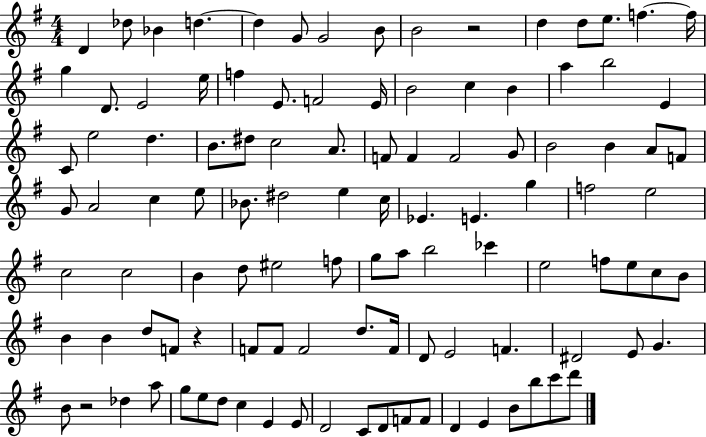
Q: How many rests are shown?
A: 3